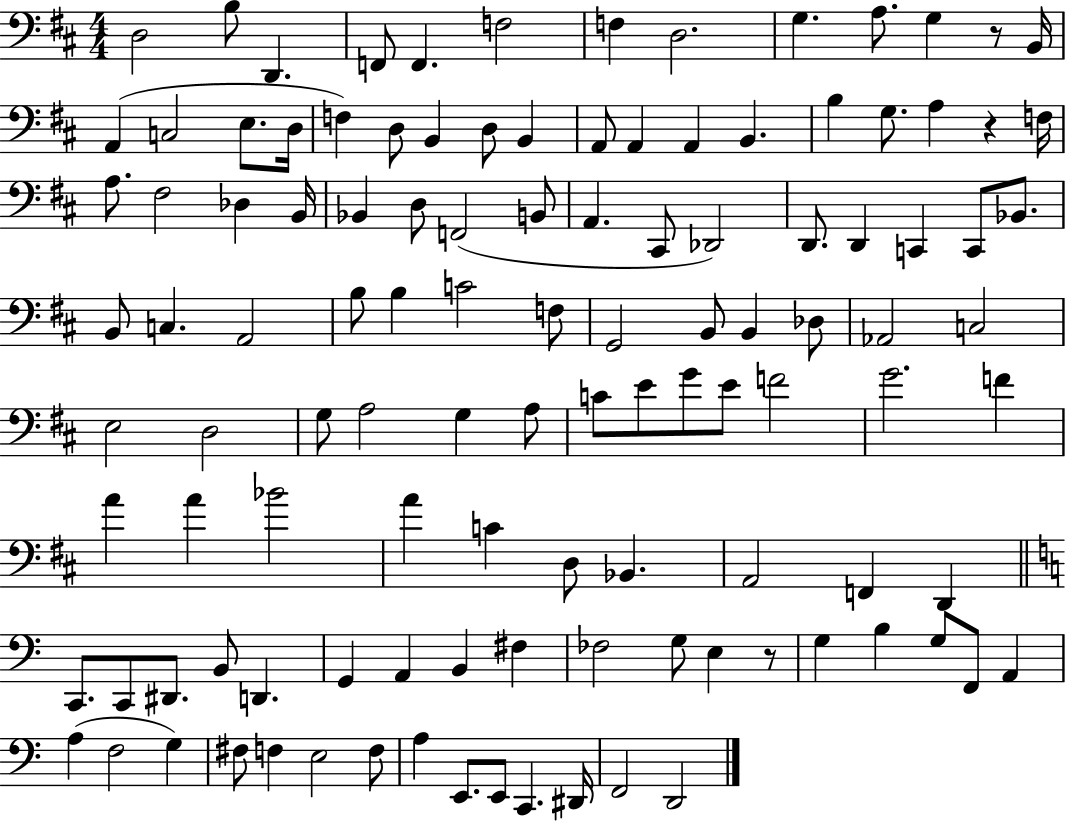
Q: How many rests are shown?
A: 3